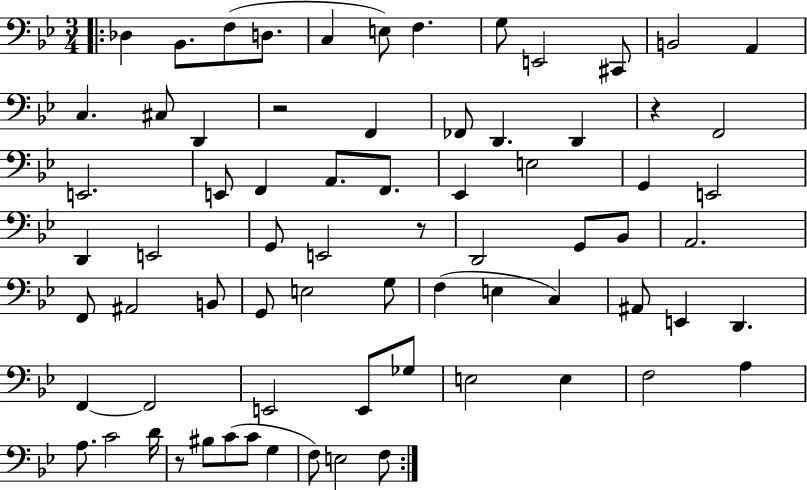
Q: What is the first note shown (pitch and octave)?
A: Db3